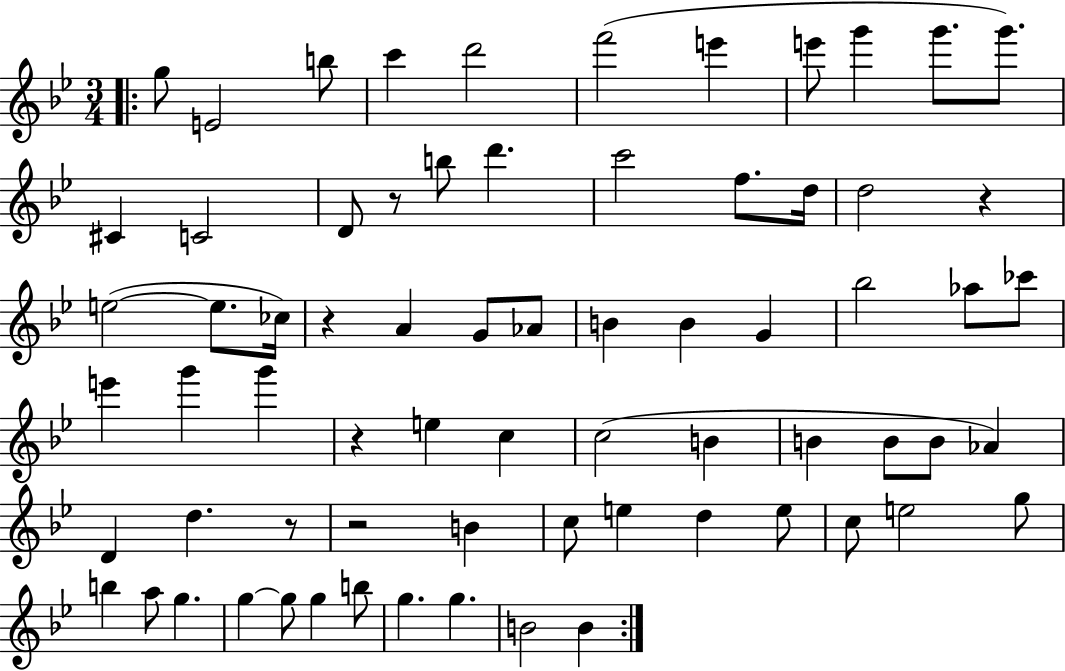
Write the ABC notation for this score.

X:1
T:
M:3/4
L:1/8
K:Bb
|: g =E4 =b | c'2 d'4 | (f'4 =e'2 | =e' g'2 g'3/2 g'3/2) |
^C2 =C4 | D z =b d'3 | c'4 f3/2 d/2 | d4 z2 |
(=e4- =e3/2 _c/2) | z2 A2 G _A | =B2 =B2 G2 | b4 _a _c' |
=e'2 g'2 g'2 | z2 =e2 c2 | (c4 =B2 | =B2 =B =B _A2) |
D2 d3 z | z4 =B2 | c =e2 d2 =e | c =e4 g |
=b2 a g3 | g2- g g2 =b | g3 g3 | =B4 =B2 :|